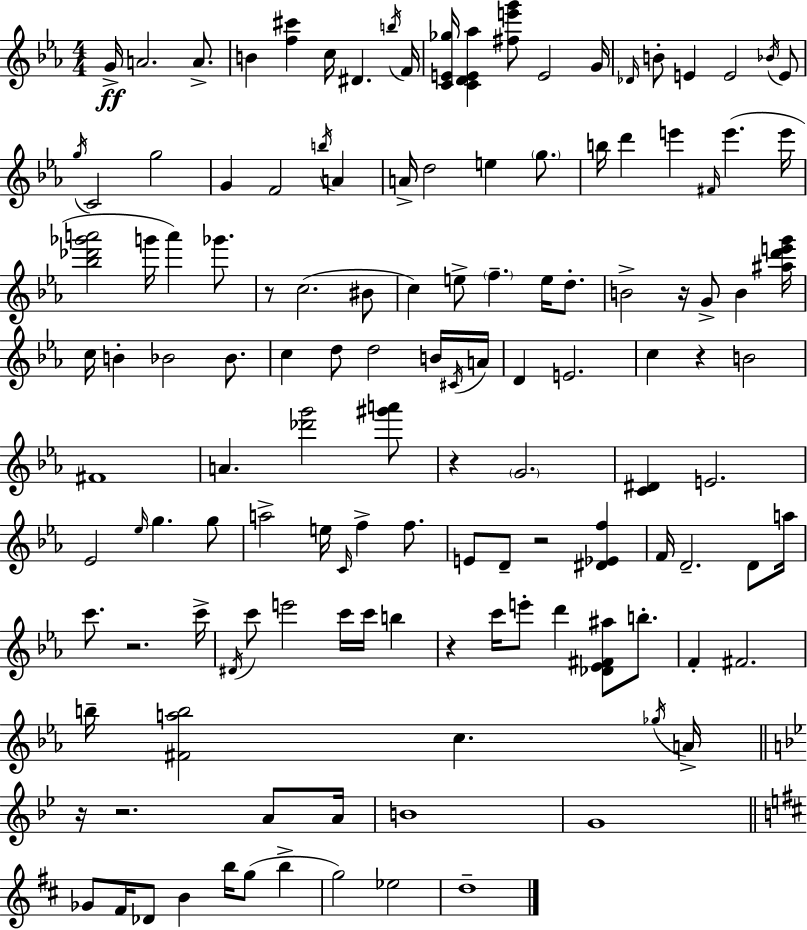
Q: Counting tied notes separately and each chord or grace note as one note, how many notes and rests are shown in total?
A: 132